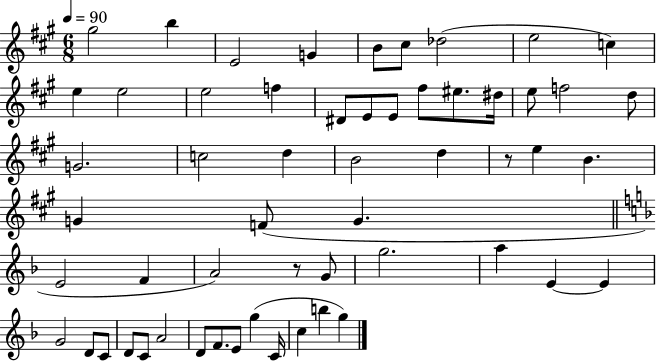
X:1
T:
M:6/8
L:1/8
Q:1/4=90
K:A
g4 b2 | E4 =G2 | B c (_d4 | e4 =c2) |
e2 e4 | e4 =f2 | ^D E E f ^e3/2 ^d/2 | e =f4 d |
=G6 | =c4 d2 | B4 d2 | z e2 B3 |
=G2 (=F =G3 ||
K:Dm
E4 F2 | A4) z G | g6 | a2 E2- E2 |
G4 D C | D C A4 | D F3/2 E (g2 C/2 | c2 =b2 g2) |]